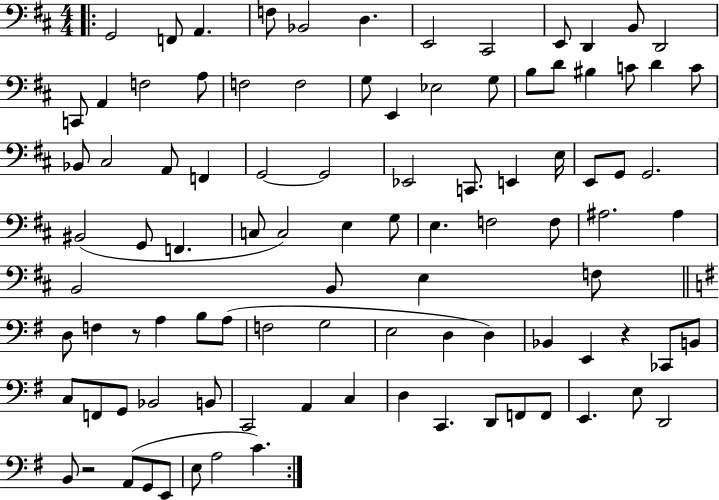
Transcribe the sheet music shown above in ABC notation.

X:1
T:
M:4/4
L:1/8
K:D clef=bass
|: G,,4 =F,, A,,3 | =F, _B,,4 D,3 | E,,4 C,,4 | E,, D,,2 B,, D,,4 |
=C,, A,,2 =F,4 A, | =F,4 =F,4 | G, E,,2 _E,4 G, | B, D ^B,2 =C D2 =C |
_B,, C,4 A,, =F,,2 | G,,4- G,,4 | _E,,4 =C,,3/2 =E,,2 =E,/2 | E,, G,, G,,6 |
(^B,,4 G,, =F,,3 | =C, =C,4) E,2 G, | E,3 =F,4 =F, | ^A,6 ^A,2 |
B,,4 B,, E,2 =F, ||
K:G clef=bass
D, =F,2 z A,2 B, (A, | =F,4 G,4 | E,4 D,2 D,2) | _B,,2 E,,2 z2 _C,, =B,, |
C, =F,, G,, _B,,4 =B,, | C,,4 A,,2 C,2 | D,2 C,,3 D,, =F,, =F,, | E,,3 E, D,,4 |
B,, z4 (A,, G,, E,, | E, A,4 C3) :|